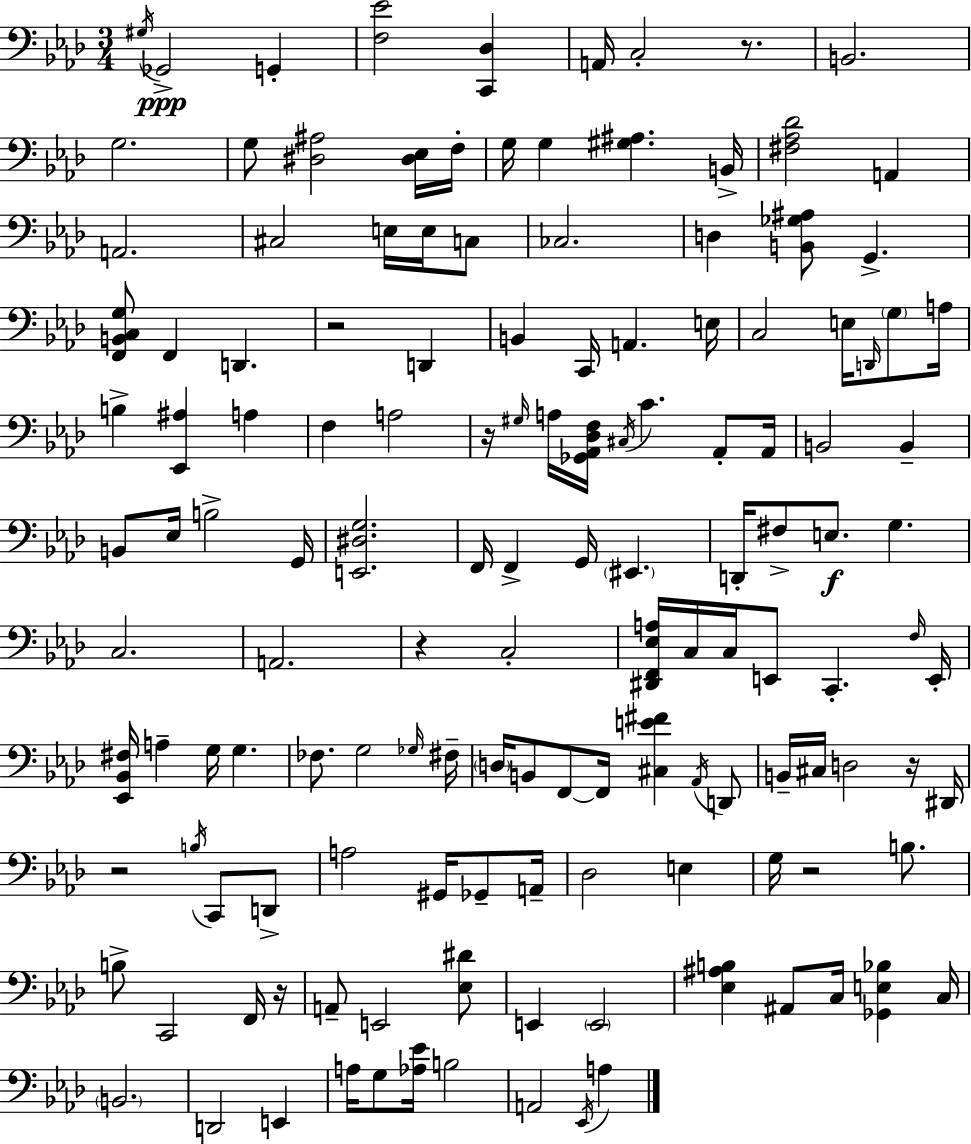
{G#3/s} Gb2/h G2/q [F3,Eb4]/h [C2,Db3]/q A2/s C3/h R/e. B2/h. G3/h. G3/e [D#3,A#3]/h [D#3,Eb3]/s F3/s G3/s G3/q [G#3,A#3]/q. B2/s [F#3,Ab3,Db4]/h A2/q A2/h. C#3/h E3/s E3/s C3/e Cb3/h. D3/q [B2,Gb3,A#3]/e G2/q. [F2,B2,C3,G3]/e F2/q D2/q. R/h D2/q B2/q C2/s A2/q. E3/s C3/h E3/s {D2/s} G3/e A3/s B3/q [Eb2,A#3]/q A3/q F3/q A3/h R/s {G#3/s} A3/s [Gb2,Ab2,Db3,F3]/s {C#3/s} C4/q. Ab2/e Ab2/s B2/h B2/q B2/e Eb3/s B3/h G2/s [E2,D#3,G3]/h. F2/s F2/q G2/s E#2/q. D2/s F#3/e E3/e. G3/q. C3/h. A2/h. R/q C3/h [D#2,F2,Eb3,A3]/s C3/s C3/s E2/e C2/q. {F3/s} E2/s [Eb2,Bb2,F#3]/s A3/q G3/s G3/q. Fb3/e. G3/h {Gb3/s} F#3/s D3/s B2/e F2/e F2/s [C#3,E4,F#4]/q {Ab2/s} D2/e B2/s C#3/s D3/h R/s D#2/s R/h {B3/s} C2/e D2/e A3/h G#2/s Gb2/e A2/s Db3/h E3/q G3/s R/h B3/e. B3/e C2/h F2/s R/s A2/e E2/h [Eb3,D#4]/e E2/q E2/h [Eb3,A#3,B3]/q A#2/e C3/s [Gb2,E3,Bb3]/q C3/s B2/h. D2/h E2/q A3/s G3/e [Ab3,Eb4]/s B3/h A2/h {Eb2/s} A3/q